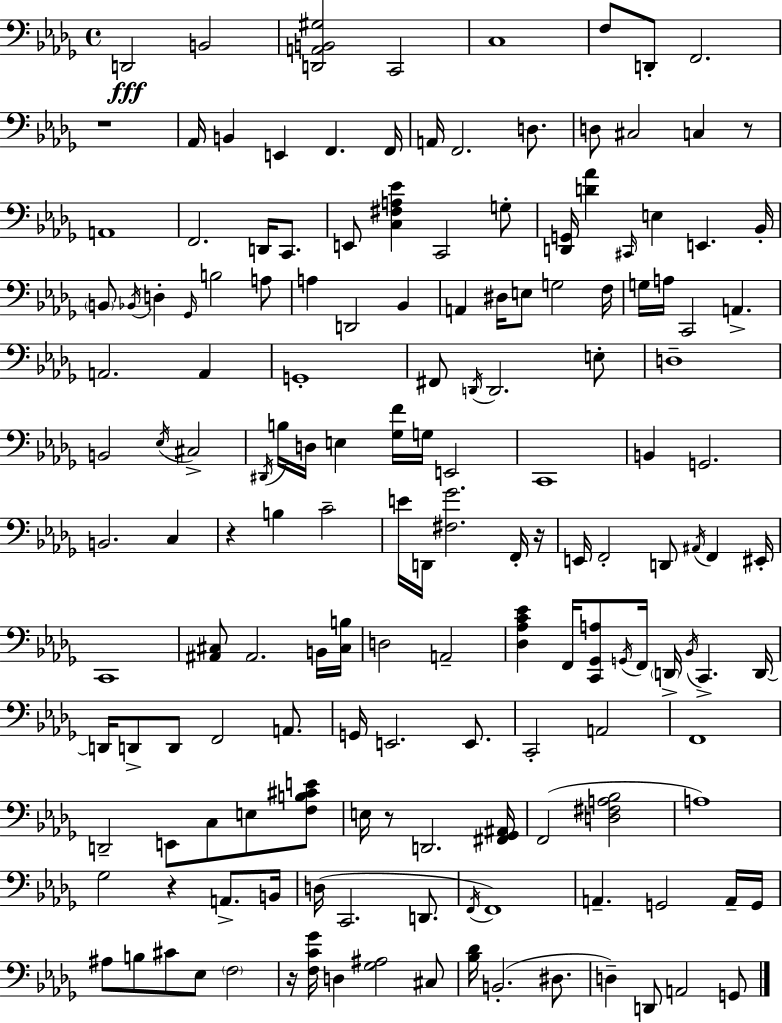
{
  \clef bass
  \time 4/4
  \defaultTimeSignature
  \key bes \minor
  d,2\fff b,2 | <d, a, b, gis>2 c,2 | c1 | f8 d,8-. f,2. | \break r1 | aes,16 b,4 e,4 f,4. f,16 | a,16 f,2. d8. | d8 cis2 c4 r8 | \break a,1 | f,2. d,16 c,8. | e,8 <c fis a ees'>4 c,2 g8-. | <d, g,>16 <d' aes'>4 \grace { cis,16 } e4 e,4. bes,16-. | \break \parenthesize b,8 \acciaccatura { bes,16 } d4-. \grace { ges,16 } b2 a8 | a4 d,2 bes,4 | a,4 dis16 e8 g2 f16 | g16 a16 c,2 a,4.-> | \break a,2. a,4 | g,1-. | fis,8 \acciaccatura { d,16 } d,2. e8-. | d1-- | \break b,2 \acciaccatura { ees16 } cis2-> | \acciaccatura { dis,16 } b16 d16 e4 <ges f'>16 g16 e,2 | c,1 | b,4 g,2. | \break b,2. c4 | r4 b4 c'2-- | e'16 d,16 <fis ges'>2. f,16-. r16 | e,16 f,2-. d,8 \acciaccatura { ais,16 } f,4 eis,16-. | \break c,1 | <ais, cis>8 ais,2. b,16 <cis b>16 | d2 a,2-- | <des aes c' ees'>4 f,16 <c, ges, a>8 \acciaccatura { g,16 } f,16 \parenthesize d,16-> \acciaccatura { bes,16 } c,4.-> d,16~ | \break d,16 d,8-> d,8 f,2 a,8. | g,16 e,2. e,8. | c,2-. a,2 | f,1 | \break d,2-- e,8 c8 e8 <f b cis' e'>8 | e16 r8 d,2. <fis, ges, ais,>16 | f,2( <d fis a bes>2 | a1) | \break ges2 r4 a,8.-> b,16 | d16( c,2. d,8. | \acciaccatura { f,16 } f,1) | a,4.-- g,2 a,16-- g,16 | \break ais8 b8 cis'8 ees8 \parenthesize f2 | r16 <f c' ges'>16 d4 <ges ais>2 cis8 | <bes des'>16 b,2.-.( dis8. | d4--) d,8 a,2 g,8 | \break \bar "|."
}